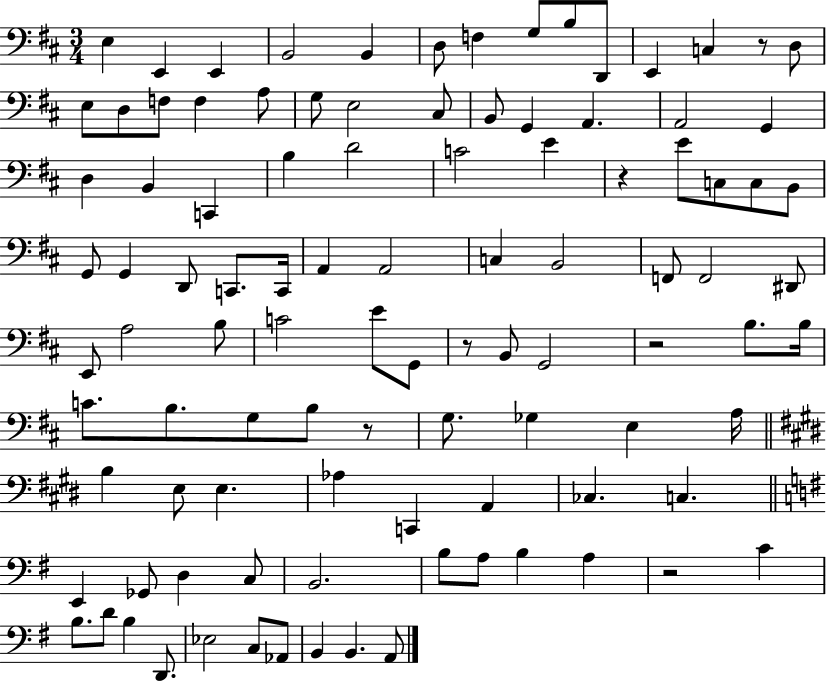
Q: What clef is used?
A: bass